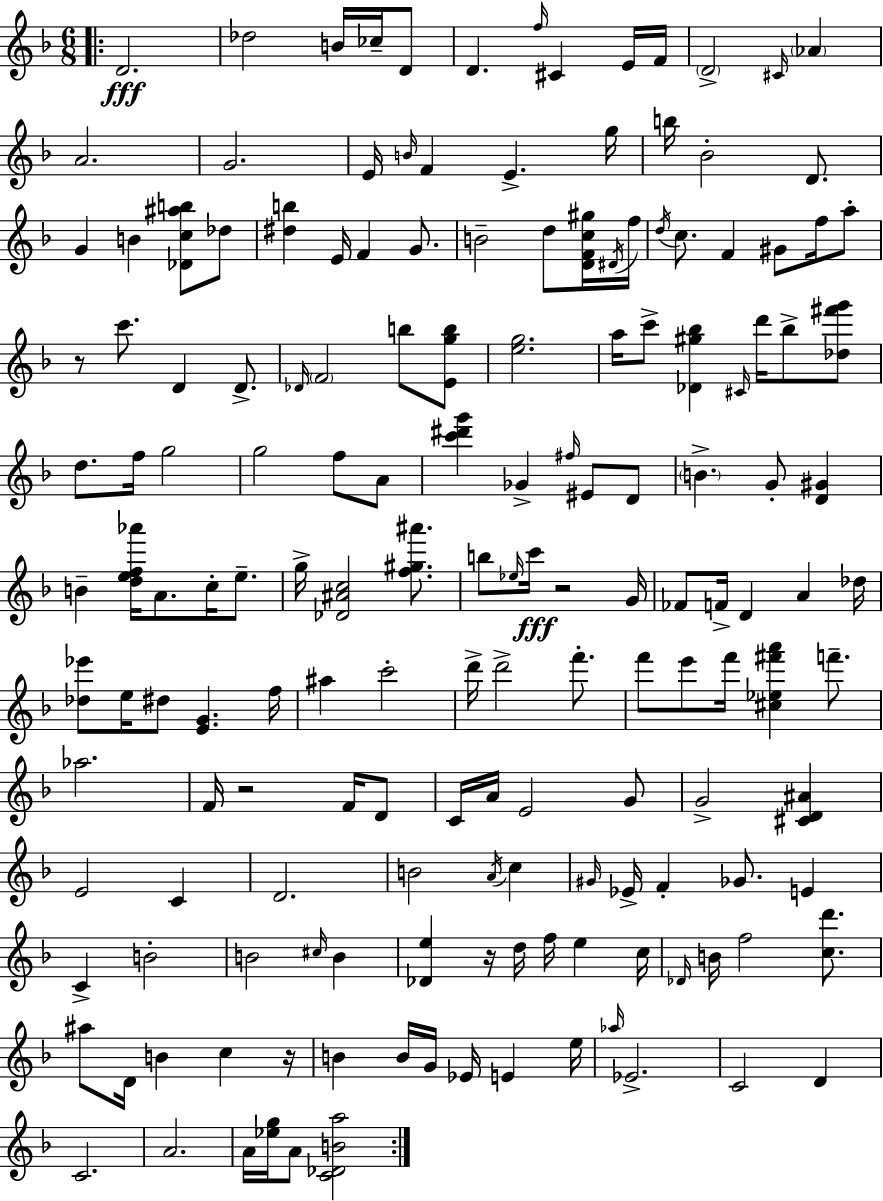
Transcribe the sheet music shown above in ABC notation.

X:1
T:
M:6/8
L:1/8
K:Dm
|: !fff!D6 | _d4 =B/2 !tenuto!_c/2 =D | D3 {f/2} ^C2 E/2 F/2 | !accent!D4 {^C/2} _A2 |
A6 | G6 | E/2 {=B/2} F2 !accent!E3 g/2 | =b/2 ._B4 D3/2 |
G2 =B2 [_Dc^a=b] _d | [^d=b]2 E/2 F2 G3/2 | !tenuto!=B4 d [DFc^g]/2 {/^D/2} f/2 | {/d/2} c3/2 F2 ^G f/2 .a |
z c'3/2 D2 !accent!D3/2 | {_D/2} F4 =b [Eg=b] | [eg]6 | a/2 !accent!c' [_D^gb]2 {^C/2} =d'/2 !accent!b [_d^f'=g'] |
d3/2 f/2 g4 | g4 f A | [c'^d'g']2 !accent!_G2 {^f/2} ^E =D | !accent!=B3 .G [D^G]2 |
!tenuto!=B2 [def_a']/2 =A3/2 .c/2 !tenuto!e3/2 | !accent!g/2 [_D^Ac]4 [f^g^a']3/2 | =b {_e/2} !fff!c'/2 z4 G/2 | _F !accent!=F/2 D2 A2 _d/2 |
[_d_e'] =e/2 ^d [=EG]3 f/2 | ^a2 .c'4 | !accent!d'/2 !accent!d'4 .f'3/2 | f' e' f'/2 [^c_e^f'a']2 !tenuto!=f'3/2 |
_a6 | F/2 z4 F/2 D | C/2 A/2 E4 G | !accent!G4 [^CD^A]2 |
E4 C2 | D6 | =B4 {/A/2} c2 | {^G/2} !accent!_E/2 .F2 _G3/2 =E2 |
!accent!C2 .=B4 | =B4 {^c/2} =B2 | [_De]2 z/2 =d/2 f/2 e2 c/2 | {_D/2} =B/2 f4 [c=d']3/2 |
^a D/2 =B2 c2 z/2 | =B2 =B/2 G/2 _E/2 =E2 =e/2 | {_a/2} !accent!_E6 | C4 D2 |
C6 | A6 | A/2 [_eg]/2 A [C_D=Ba]4 :|